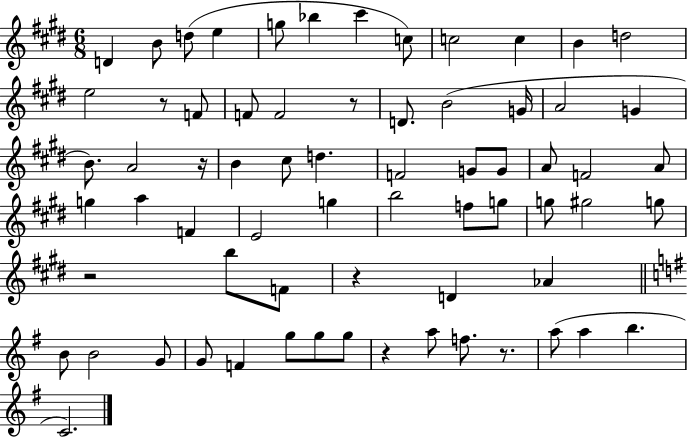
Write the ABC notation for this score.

X:1
T:
M:6/8
L:1/8
K:E
=D2 B (=d e2 | =g _b2 c'2 =c) | =c4 =c2 | B2 =d4 |
e4 z =F | =F =F4 z | =D3/2 (B4 =G/2 | A4 =G2 |
B3/2) A4 z/2 | B2 c =d3 | =F4 =G =G | A =F4 A |
=g2 a2 =F2 | E4 =g2 | b4 =f =g | =g ^g4 =g |
z4 b =F | z2 =D2 _A2 ||
K:G
B B4 G | G =F2 g g g | z2 a =f3/2 z3/2 | (a a2 b3 |
C6) |]